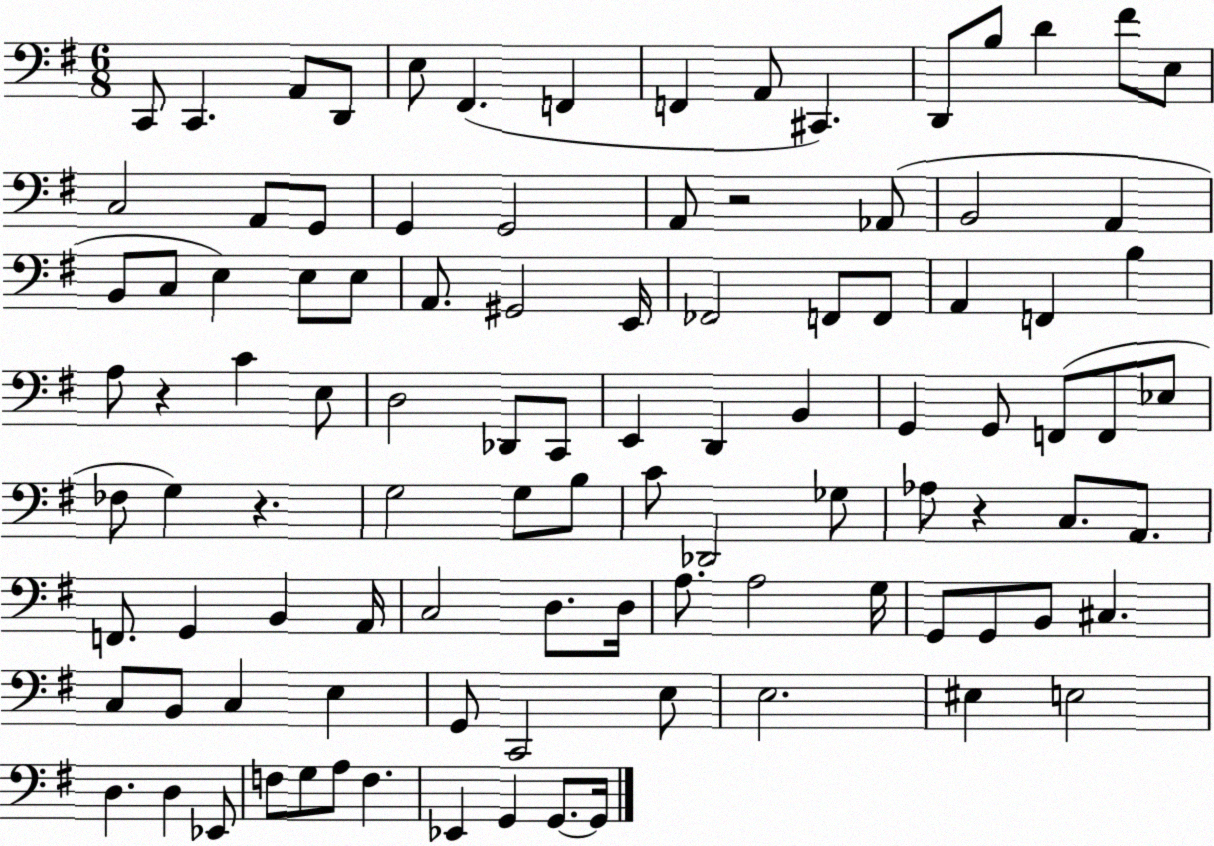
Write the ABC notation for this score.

X:1
T:
M:6/8
L:1/8
K:G clef=bass
C,, C,,3 A,, D,, | E, (F,,3 =F,,2 | =F,,2 A,, ^C,,3) | D,, B, D2 F E, |
C,4 A,, G,, | G,,2 G,,4 | A,, z4 (_A,, | B,,4 A,,2 |
B,, C, E,2) E, E, | A,,3/2 ^G,,4 E,,/2 | _F,,4 =F,, =F,, | A,,2 =F,,2 B,2 |
A, z2 C2 E, | D,4 _D,, C,, | E,,2 D,,2 B,,2 | G,,2 G,, (=F,, =F,, _E, |
_F, G,2) z3 | G,4 G, B, | C _D,,4 _G, | _A, z2 C,3/2 =A,,3/2 |
=F,,3/2 G,,2 B,,2 A,,/2 | C,4 D,3/2 D,/2 | A,3/2 A,4 G,/2 | G,, G,, B,, ^C,3 |
C, B,, C,2 E,2 | G,, C,,4 E, | E,6 | ^E,2 =E,4 |
D,3 D,2 _E,, | =F, G, A, =F,3 | _E,,2 G,,2 G,,3/2- G,,/2 |]